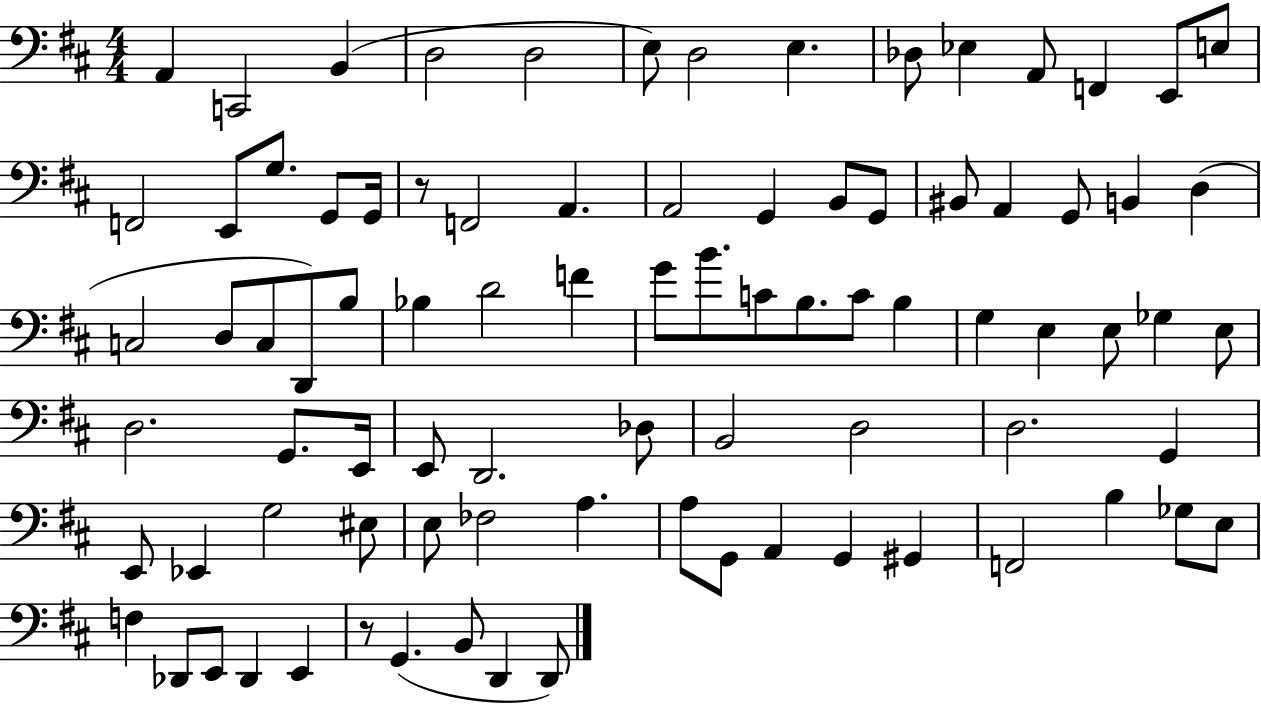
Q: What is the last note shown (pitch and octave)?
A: D2